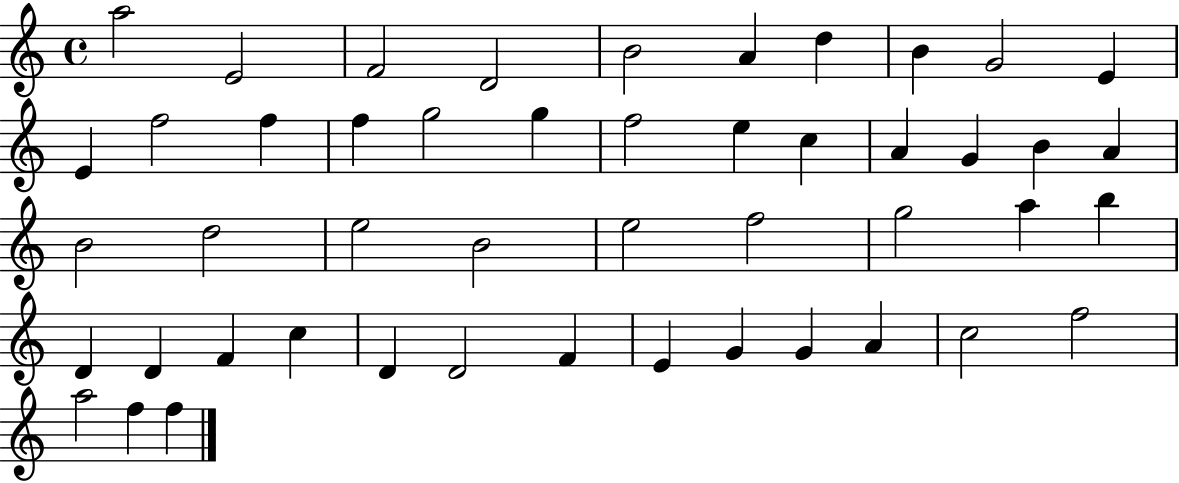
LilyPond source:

{
  \clef treble
  \time 4/4
  \defaultTimeSignature
  \key c \major
  a''2 e'2 | f'2 d'2 | b'2 a'4 d''4 | b'4 g'2 e'4 | \break e'4 f''2 f''4 | f''4 g''2 g''4 | f''2 e''4 c''4 | a'4 g'4 b'4 a'4 | \break b'2 d''2 | e''2 b'2 | e''2 f''2 | g''2 a''4 b''4 | \break d'4 d'4 f'4 c''4 | d'4 d'2 f'4 | e'4 g'4 g'4 a'4 | c''2 f''2 | \break a''2 f''4 f''4 | \bar "|."
}